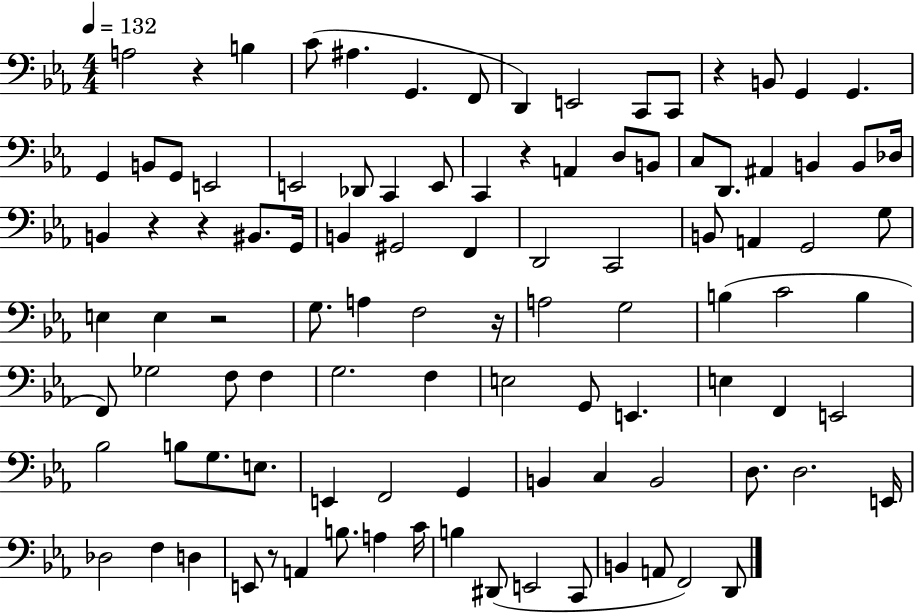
A3/h R/q B3/q C4/e A#3/q. G2/q. F2/e D2/q E2/h C2/e C2/e R/q B2/e G2/q G2/q. G2/q B2/e G2/e E2/h E2/h Db2/e C2/q E2/e C2/q R/q A2/q D3/e B2/e C3/e D2/e. A#2/q B2/q B2/e Db3/s B2/q R/q R/q B#2/e. G2/s B2/q G#2/h F2/q D2/h C2/h B2/e A2/q G2/h G3/e E3/q E3/q R/h G3/e. A3/q F3/h R/s A3/h G3/h B3/q C4/h B3/q F2/e Gb3/h F3/e F3/q G3/h. F3/q E3/h G2/e E2/q. E3/q F2/q E2/h Bb3/h B3/e G3/e. E3/e. E2/q F2/h G2/q B2/q C3/q B2/h D3/e. D3/h. E2/s Db3/h F3/q D3/q E2/e R/e A2/q B3/e. A3/q C4/s B3/q D#2/e E2/h C2/e B2/q A2/e F2/h D2/e